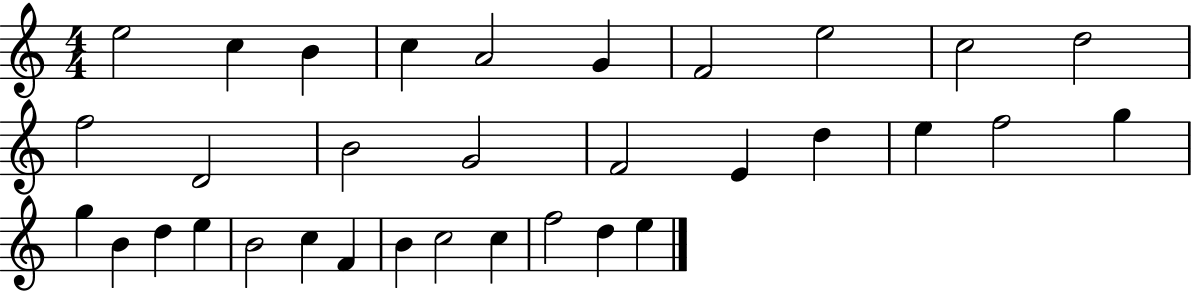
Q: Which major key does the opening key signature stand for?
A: C major